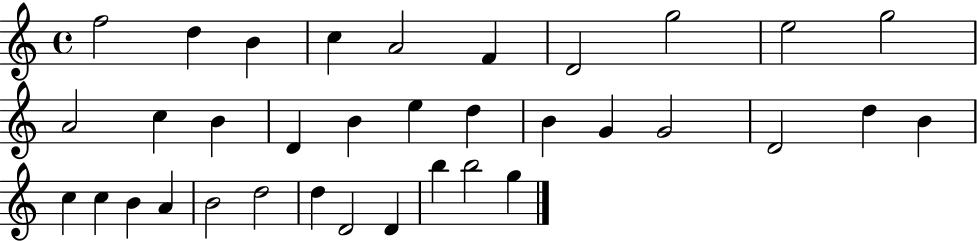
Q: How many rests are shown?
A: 0